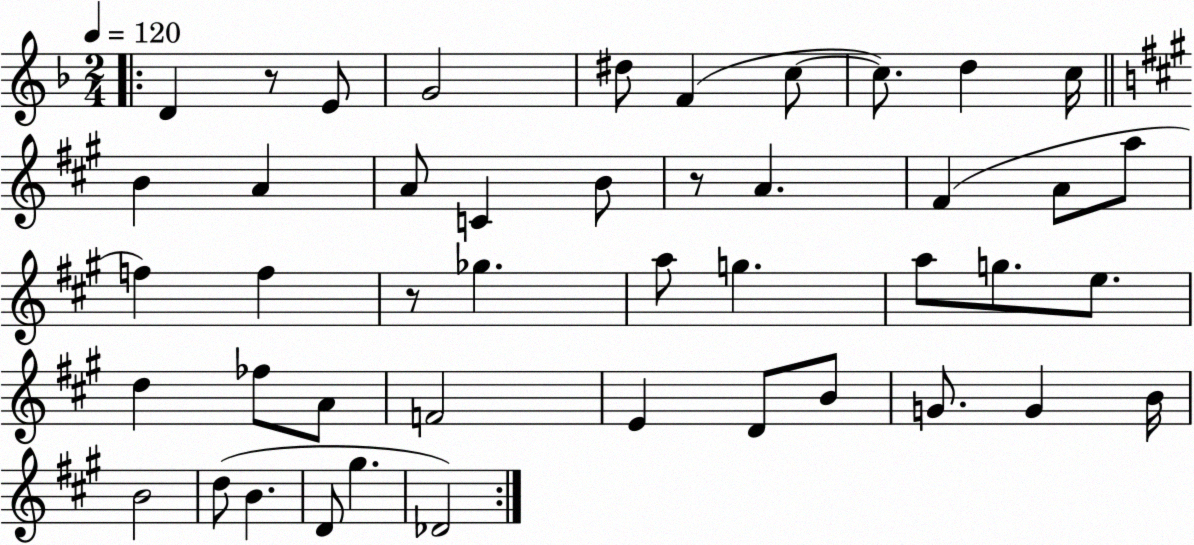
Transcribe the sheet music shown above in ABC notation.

X:1
T:
M:2/4
L:1/8
Q:1/4=120
K:F
|: D2 z E | G4 | ^d (F2 c- | c3/2) d2 c/2 ||
K:A
B2 A2 | A =C2 B | z A3 | (F2 A a |
=f2) =f2 | z _g3 | a =g3 | a =g3/2 e3/2 |
d2 _f A | =F4 | E2 D B | =G3/2 =G2 B/2 |
B4 | (d B3 | D g3 | _D4) :|